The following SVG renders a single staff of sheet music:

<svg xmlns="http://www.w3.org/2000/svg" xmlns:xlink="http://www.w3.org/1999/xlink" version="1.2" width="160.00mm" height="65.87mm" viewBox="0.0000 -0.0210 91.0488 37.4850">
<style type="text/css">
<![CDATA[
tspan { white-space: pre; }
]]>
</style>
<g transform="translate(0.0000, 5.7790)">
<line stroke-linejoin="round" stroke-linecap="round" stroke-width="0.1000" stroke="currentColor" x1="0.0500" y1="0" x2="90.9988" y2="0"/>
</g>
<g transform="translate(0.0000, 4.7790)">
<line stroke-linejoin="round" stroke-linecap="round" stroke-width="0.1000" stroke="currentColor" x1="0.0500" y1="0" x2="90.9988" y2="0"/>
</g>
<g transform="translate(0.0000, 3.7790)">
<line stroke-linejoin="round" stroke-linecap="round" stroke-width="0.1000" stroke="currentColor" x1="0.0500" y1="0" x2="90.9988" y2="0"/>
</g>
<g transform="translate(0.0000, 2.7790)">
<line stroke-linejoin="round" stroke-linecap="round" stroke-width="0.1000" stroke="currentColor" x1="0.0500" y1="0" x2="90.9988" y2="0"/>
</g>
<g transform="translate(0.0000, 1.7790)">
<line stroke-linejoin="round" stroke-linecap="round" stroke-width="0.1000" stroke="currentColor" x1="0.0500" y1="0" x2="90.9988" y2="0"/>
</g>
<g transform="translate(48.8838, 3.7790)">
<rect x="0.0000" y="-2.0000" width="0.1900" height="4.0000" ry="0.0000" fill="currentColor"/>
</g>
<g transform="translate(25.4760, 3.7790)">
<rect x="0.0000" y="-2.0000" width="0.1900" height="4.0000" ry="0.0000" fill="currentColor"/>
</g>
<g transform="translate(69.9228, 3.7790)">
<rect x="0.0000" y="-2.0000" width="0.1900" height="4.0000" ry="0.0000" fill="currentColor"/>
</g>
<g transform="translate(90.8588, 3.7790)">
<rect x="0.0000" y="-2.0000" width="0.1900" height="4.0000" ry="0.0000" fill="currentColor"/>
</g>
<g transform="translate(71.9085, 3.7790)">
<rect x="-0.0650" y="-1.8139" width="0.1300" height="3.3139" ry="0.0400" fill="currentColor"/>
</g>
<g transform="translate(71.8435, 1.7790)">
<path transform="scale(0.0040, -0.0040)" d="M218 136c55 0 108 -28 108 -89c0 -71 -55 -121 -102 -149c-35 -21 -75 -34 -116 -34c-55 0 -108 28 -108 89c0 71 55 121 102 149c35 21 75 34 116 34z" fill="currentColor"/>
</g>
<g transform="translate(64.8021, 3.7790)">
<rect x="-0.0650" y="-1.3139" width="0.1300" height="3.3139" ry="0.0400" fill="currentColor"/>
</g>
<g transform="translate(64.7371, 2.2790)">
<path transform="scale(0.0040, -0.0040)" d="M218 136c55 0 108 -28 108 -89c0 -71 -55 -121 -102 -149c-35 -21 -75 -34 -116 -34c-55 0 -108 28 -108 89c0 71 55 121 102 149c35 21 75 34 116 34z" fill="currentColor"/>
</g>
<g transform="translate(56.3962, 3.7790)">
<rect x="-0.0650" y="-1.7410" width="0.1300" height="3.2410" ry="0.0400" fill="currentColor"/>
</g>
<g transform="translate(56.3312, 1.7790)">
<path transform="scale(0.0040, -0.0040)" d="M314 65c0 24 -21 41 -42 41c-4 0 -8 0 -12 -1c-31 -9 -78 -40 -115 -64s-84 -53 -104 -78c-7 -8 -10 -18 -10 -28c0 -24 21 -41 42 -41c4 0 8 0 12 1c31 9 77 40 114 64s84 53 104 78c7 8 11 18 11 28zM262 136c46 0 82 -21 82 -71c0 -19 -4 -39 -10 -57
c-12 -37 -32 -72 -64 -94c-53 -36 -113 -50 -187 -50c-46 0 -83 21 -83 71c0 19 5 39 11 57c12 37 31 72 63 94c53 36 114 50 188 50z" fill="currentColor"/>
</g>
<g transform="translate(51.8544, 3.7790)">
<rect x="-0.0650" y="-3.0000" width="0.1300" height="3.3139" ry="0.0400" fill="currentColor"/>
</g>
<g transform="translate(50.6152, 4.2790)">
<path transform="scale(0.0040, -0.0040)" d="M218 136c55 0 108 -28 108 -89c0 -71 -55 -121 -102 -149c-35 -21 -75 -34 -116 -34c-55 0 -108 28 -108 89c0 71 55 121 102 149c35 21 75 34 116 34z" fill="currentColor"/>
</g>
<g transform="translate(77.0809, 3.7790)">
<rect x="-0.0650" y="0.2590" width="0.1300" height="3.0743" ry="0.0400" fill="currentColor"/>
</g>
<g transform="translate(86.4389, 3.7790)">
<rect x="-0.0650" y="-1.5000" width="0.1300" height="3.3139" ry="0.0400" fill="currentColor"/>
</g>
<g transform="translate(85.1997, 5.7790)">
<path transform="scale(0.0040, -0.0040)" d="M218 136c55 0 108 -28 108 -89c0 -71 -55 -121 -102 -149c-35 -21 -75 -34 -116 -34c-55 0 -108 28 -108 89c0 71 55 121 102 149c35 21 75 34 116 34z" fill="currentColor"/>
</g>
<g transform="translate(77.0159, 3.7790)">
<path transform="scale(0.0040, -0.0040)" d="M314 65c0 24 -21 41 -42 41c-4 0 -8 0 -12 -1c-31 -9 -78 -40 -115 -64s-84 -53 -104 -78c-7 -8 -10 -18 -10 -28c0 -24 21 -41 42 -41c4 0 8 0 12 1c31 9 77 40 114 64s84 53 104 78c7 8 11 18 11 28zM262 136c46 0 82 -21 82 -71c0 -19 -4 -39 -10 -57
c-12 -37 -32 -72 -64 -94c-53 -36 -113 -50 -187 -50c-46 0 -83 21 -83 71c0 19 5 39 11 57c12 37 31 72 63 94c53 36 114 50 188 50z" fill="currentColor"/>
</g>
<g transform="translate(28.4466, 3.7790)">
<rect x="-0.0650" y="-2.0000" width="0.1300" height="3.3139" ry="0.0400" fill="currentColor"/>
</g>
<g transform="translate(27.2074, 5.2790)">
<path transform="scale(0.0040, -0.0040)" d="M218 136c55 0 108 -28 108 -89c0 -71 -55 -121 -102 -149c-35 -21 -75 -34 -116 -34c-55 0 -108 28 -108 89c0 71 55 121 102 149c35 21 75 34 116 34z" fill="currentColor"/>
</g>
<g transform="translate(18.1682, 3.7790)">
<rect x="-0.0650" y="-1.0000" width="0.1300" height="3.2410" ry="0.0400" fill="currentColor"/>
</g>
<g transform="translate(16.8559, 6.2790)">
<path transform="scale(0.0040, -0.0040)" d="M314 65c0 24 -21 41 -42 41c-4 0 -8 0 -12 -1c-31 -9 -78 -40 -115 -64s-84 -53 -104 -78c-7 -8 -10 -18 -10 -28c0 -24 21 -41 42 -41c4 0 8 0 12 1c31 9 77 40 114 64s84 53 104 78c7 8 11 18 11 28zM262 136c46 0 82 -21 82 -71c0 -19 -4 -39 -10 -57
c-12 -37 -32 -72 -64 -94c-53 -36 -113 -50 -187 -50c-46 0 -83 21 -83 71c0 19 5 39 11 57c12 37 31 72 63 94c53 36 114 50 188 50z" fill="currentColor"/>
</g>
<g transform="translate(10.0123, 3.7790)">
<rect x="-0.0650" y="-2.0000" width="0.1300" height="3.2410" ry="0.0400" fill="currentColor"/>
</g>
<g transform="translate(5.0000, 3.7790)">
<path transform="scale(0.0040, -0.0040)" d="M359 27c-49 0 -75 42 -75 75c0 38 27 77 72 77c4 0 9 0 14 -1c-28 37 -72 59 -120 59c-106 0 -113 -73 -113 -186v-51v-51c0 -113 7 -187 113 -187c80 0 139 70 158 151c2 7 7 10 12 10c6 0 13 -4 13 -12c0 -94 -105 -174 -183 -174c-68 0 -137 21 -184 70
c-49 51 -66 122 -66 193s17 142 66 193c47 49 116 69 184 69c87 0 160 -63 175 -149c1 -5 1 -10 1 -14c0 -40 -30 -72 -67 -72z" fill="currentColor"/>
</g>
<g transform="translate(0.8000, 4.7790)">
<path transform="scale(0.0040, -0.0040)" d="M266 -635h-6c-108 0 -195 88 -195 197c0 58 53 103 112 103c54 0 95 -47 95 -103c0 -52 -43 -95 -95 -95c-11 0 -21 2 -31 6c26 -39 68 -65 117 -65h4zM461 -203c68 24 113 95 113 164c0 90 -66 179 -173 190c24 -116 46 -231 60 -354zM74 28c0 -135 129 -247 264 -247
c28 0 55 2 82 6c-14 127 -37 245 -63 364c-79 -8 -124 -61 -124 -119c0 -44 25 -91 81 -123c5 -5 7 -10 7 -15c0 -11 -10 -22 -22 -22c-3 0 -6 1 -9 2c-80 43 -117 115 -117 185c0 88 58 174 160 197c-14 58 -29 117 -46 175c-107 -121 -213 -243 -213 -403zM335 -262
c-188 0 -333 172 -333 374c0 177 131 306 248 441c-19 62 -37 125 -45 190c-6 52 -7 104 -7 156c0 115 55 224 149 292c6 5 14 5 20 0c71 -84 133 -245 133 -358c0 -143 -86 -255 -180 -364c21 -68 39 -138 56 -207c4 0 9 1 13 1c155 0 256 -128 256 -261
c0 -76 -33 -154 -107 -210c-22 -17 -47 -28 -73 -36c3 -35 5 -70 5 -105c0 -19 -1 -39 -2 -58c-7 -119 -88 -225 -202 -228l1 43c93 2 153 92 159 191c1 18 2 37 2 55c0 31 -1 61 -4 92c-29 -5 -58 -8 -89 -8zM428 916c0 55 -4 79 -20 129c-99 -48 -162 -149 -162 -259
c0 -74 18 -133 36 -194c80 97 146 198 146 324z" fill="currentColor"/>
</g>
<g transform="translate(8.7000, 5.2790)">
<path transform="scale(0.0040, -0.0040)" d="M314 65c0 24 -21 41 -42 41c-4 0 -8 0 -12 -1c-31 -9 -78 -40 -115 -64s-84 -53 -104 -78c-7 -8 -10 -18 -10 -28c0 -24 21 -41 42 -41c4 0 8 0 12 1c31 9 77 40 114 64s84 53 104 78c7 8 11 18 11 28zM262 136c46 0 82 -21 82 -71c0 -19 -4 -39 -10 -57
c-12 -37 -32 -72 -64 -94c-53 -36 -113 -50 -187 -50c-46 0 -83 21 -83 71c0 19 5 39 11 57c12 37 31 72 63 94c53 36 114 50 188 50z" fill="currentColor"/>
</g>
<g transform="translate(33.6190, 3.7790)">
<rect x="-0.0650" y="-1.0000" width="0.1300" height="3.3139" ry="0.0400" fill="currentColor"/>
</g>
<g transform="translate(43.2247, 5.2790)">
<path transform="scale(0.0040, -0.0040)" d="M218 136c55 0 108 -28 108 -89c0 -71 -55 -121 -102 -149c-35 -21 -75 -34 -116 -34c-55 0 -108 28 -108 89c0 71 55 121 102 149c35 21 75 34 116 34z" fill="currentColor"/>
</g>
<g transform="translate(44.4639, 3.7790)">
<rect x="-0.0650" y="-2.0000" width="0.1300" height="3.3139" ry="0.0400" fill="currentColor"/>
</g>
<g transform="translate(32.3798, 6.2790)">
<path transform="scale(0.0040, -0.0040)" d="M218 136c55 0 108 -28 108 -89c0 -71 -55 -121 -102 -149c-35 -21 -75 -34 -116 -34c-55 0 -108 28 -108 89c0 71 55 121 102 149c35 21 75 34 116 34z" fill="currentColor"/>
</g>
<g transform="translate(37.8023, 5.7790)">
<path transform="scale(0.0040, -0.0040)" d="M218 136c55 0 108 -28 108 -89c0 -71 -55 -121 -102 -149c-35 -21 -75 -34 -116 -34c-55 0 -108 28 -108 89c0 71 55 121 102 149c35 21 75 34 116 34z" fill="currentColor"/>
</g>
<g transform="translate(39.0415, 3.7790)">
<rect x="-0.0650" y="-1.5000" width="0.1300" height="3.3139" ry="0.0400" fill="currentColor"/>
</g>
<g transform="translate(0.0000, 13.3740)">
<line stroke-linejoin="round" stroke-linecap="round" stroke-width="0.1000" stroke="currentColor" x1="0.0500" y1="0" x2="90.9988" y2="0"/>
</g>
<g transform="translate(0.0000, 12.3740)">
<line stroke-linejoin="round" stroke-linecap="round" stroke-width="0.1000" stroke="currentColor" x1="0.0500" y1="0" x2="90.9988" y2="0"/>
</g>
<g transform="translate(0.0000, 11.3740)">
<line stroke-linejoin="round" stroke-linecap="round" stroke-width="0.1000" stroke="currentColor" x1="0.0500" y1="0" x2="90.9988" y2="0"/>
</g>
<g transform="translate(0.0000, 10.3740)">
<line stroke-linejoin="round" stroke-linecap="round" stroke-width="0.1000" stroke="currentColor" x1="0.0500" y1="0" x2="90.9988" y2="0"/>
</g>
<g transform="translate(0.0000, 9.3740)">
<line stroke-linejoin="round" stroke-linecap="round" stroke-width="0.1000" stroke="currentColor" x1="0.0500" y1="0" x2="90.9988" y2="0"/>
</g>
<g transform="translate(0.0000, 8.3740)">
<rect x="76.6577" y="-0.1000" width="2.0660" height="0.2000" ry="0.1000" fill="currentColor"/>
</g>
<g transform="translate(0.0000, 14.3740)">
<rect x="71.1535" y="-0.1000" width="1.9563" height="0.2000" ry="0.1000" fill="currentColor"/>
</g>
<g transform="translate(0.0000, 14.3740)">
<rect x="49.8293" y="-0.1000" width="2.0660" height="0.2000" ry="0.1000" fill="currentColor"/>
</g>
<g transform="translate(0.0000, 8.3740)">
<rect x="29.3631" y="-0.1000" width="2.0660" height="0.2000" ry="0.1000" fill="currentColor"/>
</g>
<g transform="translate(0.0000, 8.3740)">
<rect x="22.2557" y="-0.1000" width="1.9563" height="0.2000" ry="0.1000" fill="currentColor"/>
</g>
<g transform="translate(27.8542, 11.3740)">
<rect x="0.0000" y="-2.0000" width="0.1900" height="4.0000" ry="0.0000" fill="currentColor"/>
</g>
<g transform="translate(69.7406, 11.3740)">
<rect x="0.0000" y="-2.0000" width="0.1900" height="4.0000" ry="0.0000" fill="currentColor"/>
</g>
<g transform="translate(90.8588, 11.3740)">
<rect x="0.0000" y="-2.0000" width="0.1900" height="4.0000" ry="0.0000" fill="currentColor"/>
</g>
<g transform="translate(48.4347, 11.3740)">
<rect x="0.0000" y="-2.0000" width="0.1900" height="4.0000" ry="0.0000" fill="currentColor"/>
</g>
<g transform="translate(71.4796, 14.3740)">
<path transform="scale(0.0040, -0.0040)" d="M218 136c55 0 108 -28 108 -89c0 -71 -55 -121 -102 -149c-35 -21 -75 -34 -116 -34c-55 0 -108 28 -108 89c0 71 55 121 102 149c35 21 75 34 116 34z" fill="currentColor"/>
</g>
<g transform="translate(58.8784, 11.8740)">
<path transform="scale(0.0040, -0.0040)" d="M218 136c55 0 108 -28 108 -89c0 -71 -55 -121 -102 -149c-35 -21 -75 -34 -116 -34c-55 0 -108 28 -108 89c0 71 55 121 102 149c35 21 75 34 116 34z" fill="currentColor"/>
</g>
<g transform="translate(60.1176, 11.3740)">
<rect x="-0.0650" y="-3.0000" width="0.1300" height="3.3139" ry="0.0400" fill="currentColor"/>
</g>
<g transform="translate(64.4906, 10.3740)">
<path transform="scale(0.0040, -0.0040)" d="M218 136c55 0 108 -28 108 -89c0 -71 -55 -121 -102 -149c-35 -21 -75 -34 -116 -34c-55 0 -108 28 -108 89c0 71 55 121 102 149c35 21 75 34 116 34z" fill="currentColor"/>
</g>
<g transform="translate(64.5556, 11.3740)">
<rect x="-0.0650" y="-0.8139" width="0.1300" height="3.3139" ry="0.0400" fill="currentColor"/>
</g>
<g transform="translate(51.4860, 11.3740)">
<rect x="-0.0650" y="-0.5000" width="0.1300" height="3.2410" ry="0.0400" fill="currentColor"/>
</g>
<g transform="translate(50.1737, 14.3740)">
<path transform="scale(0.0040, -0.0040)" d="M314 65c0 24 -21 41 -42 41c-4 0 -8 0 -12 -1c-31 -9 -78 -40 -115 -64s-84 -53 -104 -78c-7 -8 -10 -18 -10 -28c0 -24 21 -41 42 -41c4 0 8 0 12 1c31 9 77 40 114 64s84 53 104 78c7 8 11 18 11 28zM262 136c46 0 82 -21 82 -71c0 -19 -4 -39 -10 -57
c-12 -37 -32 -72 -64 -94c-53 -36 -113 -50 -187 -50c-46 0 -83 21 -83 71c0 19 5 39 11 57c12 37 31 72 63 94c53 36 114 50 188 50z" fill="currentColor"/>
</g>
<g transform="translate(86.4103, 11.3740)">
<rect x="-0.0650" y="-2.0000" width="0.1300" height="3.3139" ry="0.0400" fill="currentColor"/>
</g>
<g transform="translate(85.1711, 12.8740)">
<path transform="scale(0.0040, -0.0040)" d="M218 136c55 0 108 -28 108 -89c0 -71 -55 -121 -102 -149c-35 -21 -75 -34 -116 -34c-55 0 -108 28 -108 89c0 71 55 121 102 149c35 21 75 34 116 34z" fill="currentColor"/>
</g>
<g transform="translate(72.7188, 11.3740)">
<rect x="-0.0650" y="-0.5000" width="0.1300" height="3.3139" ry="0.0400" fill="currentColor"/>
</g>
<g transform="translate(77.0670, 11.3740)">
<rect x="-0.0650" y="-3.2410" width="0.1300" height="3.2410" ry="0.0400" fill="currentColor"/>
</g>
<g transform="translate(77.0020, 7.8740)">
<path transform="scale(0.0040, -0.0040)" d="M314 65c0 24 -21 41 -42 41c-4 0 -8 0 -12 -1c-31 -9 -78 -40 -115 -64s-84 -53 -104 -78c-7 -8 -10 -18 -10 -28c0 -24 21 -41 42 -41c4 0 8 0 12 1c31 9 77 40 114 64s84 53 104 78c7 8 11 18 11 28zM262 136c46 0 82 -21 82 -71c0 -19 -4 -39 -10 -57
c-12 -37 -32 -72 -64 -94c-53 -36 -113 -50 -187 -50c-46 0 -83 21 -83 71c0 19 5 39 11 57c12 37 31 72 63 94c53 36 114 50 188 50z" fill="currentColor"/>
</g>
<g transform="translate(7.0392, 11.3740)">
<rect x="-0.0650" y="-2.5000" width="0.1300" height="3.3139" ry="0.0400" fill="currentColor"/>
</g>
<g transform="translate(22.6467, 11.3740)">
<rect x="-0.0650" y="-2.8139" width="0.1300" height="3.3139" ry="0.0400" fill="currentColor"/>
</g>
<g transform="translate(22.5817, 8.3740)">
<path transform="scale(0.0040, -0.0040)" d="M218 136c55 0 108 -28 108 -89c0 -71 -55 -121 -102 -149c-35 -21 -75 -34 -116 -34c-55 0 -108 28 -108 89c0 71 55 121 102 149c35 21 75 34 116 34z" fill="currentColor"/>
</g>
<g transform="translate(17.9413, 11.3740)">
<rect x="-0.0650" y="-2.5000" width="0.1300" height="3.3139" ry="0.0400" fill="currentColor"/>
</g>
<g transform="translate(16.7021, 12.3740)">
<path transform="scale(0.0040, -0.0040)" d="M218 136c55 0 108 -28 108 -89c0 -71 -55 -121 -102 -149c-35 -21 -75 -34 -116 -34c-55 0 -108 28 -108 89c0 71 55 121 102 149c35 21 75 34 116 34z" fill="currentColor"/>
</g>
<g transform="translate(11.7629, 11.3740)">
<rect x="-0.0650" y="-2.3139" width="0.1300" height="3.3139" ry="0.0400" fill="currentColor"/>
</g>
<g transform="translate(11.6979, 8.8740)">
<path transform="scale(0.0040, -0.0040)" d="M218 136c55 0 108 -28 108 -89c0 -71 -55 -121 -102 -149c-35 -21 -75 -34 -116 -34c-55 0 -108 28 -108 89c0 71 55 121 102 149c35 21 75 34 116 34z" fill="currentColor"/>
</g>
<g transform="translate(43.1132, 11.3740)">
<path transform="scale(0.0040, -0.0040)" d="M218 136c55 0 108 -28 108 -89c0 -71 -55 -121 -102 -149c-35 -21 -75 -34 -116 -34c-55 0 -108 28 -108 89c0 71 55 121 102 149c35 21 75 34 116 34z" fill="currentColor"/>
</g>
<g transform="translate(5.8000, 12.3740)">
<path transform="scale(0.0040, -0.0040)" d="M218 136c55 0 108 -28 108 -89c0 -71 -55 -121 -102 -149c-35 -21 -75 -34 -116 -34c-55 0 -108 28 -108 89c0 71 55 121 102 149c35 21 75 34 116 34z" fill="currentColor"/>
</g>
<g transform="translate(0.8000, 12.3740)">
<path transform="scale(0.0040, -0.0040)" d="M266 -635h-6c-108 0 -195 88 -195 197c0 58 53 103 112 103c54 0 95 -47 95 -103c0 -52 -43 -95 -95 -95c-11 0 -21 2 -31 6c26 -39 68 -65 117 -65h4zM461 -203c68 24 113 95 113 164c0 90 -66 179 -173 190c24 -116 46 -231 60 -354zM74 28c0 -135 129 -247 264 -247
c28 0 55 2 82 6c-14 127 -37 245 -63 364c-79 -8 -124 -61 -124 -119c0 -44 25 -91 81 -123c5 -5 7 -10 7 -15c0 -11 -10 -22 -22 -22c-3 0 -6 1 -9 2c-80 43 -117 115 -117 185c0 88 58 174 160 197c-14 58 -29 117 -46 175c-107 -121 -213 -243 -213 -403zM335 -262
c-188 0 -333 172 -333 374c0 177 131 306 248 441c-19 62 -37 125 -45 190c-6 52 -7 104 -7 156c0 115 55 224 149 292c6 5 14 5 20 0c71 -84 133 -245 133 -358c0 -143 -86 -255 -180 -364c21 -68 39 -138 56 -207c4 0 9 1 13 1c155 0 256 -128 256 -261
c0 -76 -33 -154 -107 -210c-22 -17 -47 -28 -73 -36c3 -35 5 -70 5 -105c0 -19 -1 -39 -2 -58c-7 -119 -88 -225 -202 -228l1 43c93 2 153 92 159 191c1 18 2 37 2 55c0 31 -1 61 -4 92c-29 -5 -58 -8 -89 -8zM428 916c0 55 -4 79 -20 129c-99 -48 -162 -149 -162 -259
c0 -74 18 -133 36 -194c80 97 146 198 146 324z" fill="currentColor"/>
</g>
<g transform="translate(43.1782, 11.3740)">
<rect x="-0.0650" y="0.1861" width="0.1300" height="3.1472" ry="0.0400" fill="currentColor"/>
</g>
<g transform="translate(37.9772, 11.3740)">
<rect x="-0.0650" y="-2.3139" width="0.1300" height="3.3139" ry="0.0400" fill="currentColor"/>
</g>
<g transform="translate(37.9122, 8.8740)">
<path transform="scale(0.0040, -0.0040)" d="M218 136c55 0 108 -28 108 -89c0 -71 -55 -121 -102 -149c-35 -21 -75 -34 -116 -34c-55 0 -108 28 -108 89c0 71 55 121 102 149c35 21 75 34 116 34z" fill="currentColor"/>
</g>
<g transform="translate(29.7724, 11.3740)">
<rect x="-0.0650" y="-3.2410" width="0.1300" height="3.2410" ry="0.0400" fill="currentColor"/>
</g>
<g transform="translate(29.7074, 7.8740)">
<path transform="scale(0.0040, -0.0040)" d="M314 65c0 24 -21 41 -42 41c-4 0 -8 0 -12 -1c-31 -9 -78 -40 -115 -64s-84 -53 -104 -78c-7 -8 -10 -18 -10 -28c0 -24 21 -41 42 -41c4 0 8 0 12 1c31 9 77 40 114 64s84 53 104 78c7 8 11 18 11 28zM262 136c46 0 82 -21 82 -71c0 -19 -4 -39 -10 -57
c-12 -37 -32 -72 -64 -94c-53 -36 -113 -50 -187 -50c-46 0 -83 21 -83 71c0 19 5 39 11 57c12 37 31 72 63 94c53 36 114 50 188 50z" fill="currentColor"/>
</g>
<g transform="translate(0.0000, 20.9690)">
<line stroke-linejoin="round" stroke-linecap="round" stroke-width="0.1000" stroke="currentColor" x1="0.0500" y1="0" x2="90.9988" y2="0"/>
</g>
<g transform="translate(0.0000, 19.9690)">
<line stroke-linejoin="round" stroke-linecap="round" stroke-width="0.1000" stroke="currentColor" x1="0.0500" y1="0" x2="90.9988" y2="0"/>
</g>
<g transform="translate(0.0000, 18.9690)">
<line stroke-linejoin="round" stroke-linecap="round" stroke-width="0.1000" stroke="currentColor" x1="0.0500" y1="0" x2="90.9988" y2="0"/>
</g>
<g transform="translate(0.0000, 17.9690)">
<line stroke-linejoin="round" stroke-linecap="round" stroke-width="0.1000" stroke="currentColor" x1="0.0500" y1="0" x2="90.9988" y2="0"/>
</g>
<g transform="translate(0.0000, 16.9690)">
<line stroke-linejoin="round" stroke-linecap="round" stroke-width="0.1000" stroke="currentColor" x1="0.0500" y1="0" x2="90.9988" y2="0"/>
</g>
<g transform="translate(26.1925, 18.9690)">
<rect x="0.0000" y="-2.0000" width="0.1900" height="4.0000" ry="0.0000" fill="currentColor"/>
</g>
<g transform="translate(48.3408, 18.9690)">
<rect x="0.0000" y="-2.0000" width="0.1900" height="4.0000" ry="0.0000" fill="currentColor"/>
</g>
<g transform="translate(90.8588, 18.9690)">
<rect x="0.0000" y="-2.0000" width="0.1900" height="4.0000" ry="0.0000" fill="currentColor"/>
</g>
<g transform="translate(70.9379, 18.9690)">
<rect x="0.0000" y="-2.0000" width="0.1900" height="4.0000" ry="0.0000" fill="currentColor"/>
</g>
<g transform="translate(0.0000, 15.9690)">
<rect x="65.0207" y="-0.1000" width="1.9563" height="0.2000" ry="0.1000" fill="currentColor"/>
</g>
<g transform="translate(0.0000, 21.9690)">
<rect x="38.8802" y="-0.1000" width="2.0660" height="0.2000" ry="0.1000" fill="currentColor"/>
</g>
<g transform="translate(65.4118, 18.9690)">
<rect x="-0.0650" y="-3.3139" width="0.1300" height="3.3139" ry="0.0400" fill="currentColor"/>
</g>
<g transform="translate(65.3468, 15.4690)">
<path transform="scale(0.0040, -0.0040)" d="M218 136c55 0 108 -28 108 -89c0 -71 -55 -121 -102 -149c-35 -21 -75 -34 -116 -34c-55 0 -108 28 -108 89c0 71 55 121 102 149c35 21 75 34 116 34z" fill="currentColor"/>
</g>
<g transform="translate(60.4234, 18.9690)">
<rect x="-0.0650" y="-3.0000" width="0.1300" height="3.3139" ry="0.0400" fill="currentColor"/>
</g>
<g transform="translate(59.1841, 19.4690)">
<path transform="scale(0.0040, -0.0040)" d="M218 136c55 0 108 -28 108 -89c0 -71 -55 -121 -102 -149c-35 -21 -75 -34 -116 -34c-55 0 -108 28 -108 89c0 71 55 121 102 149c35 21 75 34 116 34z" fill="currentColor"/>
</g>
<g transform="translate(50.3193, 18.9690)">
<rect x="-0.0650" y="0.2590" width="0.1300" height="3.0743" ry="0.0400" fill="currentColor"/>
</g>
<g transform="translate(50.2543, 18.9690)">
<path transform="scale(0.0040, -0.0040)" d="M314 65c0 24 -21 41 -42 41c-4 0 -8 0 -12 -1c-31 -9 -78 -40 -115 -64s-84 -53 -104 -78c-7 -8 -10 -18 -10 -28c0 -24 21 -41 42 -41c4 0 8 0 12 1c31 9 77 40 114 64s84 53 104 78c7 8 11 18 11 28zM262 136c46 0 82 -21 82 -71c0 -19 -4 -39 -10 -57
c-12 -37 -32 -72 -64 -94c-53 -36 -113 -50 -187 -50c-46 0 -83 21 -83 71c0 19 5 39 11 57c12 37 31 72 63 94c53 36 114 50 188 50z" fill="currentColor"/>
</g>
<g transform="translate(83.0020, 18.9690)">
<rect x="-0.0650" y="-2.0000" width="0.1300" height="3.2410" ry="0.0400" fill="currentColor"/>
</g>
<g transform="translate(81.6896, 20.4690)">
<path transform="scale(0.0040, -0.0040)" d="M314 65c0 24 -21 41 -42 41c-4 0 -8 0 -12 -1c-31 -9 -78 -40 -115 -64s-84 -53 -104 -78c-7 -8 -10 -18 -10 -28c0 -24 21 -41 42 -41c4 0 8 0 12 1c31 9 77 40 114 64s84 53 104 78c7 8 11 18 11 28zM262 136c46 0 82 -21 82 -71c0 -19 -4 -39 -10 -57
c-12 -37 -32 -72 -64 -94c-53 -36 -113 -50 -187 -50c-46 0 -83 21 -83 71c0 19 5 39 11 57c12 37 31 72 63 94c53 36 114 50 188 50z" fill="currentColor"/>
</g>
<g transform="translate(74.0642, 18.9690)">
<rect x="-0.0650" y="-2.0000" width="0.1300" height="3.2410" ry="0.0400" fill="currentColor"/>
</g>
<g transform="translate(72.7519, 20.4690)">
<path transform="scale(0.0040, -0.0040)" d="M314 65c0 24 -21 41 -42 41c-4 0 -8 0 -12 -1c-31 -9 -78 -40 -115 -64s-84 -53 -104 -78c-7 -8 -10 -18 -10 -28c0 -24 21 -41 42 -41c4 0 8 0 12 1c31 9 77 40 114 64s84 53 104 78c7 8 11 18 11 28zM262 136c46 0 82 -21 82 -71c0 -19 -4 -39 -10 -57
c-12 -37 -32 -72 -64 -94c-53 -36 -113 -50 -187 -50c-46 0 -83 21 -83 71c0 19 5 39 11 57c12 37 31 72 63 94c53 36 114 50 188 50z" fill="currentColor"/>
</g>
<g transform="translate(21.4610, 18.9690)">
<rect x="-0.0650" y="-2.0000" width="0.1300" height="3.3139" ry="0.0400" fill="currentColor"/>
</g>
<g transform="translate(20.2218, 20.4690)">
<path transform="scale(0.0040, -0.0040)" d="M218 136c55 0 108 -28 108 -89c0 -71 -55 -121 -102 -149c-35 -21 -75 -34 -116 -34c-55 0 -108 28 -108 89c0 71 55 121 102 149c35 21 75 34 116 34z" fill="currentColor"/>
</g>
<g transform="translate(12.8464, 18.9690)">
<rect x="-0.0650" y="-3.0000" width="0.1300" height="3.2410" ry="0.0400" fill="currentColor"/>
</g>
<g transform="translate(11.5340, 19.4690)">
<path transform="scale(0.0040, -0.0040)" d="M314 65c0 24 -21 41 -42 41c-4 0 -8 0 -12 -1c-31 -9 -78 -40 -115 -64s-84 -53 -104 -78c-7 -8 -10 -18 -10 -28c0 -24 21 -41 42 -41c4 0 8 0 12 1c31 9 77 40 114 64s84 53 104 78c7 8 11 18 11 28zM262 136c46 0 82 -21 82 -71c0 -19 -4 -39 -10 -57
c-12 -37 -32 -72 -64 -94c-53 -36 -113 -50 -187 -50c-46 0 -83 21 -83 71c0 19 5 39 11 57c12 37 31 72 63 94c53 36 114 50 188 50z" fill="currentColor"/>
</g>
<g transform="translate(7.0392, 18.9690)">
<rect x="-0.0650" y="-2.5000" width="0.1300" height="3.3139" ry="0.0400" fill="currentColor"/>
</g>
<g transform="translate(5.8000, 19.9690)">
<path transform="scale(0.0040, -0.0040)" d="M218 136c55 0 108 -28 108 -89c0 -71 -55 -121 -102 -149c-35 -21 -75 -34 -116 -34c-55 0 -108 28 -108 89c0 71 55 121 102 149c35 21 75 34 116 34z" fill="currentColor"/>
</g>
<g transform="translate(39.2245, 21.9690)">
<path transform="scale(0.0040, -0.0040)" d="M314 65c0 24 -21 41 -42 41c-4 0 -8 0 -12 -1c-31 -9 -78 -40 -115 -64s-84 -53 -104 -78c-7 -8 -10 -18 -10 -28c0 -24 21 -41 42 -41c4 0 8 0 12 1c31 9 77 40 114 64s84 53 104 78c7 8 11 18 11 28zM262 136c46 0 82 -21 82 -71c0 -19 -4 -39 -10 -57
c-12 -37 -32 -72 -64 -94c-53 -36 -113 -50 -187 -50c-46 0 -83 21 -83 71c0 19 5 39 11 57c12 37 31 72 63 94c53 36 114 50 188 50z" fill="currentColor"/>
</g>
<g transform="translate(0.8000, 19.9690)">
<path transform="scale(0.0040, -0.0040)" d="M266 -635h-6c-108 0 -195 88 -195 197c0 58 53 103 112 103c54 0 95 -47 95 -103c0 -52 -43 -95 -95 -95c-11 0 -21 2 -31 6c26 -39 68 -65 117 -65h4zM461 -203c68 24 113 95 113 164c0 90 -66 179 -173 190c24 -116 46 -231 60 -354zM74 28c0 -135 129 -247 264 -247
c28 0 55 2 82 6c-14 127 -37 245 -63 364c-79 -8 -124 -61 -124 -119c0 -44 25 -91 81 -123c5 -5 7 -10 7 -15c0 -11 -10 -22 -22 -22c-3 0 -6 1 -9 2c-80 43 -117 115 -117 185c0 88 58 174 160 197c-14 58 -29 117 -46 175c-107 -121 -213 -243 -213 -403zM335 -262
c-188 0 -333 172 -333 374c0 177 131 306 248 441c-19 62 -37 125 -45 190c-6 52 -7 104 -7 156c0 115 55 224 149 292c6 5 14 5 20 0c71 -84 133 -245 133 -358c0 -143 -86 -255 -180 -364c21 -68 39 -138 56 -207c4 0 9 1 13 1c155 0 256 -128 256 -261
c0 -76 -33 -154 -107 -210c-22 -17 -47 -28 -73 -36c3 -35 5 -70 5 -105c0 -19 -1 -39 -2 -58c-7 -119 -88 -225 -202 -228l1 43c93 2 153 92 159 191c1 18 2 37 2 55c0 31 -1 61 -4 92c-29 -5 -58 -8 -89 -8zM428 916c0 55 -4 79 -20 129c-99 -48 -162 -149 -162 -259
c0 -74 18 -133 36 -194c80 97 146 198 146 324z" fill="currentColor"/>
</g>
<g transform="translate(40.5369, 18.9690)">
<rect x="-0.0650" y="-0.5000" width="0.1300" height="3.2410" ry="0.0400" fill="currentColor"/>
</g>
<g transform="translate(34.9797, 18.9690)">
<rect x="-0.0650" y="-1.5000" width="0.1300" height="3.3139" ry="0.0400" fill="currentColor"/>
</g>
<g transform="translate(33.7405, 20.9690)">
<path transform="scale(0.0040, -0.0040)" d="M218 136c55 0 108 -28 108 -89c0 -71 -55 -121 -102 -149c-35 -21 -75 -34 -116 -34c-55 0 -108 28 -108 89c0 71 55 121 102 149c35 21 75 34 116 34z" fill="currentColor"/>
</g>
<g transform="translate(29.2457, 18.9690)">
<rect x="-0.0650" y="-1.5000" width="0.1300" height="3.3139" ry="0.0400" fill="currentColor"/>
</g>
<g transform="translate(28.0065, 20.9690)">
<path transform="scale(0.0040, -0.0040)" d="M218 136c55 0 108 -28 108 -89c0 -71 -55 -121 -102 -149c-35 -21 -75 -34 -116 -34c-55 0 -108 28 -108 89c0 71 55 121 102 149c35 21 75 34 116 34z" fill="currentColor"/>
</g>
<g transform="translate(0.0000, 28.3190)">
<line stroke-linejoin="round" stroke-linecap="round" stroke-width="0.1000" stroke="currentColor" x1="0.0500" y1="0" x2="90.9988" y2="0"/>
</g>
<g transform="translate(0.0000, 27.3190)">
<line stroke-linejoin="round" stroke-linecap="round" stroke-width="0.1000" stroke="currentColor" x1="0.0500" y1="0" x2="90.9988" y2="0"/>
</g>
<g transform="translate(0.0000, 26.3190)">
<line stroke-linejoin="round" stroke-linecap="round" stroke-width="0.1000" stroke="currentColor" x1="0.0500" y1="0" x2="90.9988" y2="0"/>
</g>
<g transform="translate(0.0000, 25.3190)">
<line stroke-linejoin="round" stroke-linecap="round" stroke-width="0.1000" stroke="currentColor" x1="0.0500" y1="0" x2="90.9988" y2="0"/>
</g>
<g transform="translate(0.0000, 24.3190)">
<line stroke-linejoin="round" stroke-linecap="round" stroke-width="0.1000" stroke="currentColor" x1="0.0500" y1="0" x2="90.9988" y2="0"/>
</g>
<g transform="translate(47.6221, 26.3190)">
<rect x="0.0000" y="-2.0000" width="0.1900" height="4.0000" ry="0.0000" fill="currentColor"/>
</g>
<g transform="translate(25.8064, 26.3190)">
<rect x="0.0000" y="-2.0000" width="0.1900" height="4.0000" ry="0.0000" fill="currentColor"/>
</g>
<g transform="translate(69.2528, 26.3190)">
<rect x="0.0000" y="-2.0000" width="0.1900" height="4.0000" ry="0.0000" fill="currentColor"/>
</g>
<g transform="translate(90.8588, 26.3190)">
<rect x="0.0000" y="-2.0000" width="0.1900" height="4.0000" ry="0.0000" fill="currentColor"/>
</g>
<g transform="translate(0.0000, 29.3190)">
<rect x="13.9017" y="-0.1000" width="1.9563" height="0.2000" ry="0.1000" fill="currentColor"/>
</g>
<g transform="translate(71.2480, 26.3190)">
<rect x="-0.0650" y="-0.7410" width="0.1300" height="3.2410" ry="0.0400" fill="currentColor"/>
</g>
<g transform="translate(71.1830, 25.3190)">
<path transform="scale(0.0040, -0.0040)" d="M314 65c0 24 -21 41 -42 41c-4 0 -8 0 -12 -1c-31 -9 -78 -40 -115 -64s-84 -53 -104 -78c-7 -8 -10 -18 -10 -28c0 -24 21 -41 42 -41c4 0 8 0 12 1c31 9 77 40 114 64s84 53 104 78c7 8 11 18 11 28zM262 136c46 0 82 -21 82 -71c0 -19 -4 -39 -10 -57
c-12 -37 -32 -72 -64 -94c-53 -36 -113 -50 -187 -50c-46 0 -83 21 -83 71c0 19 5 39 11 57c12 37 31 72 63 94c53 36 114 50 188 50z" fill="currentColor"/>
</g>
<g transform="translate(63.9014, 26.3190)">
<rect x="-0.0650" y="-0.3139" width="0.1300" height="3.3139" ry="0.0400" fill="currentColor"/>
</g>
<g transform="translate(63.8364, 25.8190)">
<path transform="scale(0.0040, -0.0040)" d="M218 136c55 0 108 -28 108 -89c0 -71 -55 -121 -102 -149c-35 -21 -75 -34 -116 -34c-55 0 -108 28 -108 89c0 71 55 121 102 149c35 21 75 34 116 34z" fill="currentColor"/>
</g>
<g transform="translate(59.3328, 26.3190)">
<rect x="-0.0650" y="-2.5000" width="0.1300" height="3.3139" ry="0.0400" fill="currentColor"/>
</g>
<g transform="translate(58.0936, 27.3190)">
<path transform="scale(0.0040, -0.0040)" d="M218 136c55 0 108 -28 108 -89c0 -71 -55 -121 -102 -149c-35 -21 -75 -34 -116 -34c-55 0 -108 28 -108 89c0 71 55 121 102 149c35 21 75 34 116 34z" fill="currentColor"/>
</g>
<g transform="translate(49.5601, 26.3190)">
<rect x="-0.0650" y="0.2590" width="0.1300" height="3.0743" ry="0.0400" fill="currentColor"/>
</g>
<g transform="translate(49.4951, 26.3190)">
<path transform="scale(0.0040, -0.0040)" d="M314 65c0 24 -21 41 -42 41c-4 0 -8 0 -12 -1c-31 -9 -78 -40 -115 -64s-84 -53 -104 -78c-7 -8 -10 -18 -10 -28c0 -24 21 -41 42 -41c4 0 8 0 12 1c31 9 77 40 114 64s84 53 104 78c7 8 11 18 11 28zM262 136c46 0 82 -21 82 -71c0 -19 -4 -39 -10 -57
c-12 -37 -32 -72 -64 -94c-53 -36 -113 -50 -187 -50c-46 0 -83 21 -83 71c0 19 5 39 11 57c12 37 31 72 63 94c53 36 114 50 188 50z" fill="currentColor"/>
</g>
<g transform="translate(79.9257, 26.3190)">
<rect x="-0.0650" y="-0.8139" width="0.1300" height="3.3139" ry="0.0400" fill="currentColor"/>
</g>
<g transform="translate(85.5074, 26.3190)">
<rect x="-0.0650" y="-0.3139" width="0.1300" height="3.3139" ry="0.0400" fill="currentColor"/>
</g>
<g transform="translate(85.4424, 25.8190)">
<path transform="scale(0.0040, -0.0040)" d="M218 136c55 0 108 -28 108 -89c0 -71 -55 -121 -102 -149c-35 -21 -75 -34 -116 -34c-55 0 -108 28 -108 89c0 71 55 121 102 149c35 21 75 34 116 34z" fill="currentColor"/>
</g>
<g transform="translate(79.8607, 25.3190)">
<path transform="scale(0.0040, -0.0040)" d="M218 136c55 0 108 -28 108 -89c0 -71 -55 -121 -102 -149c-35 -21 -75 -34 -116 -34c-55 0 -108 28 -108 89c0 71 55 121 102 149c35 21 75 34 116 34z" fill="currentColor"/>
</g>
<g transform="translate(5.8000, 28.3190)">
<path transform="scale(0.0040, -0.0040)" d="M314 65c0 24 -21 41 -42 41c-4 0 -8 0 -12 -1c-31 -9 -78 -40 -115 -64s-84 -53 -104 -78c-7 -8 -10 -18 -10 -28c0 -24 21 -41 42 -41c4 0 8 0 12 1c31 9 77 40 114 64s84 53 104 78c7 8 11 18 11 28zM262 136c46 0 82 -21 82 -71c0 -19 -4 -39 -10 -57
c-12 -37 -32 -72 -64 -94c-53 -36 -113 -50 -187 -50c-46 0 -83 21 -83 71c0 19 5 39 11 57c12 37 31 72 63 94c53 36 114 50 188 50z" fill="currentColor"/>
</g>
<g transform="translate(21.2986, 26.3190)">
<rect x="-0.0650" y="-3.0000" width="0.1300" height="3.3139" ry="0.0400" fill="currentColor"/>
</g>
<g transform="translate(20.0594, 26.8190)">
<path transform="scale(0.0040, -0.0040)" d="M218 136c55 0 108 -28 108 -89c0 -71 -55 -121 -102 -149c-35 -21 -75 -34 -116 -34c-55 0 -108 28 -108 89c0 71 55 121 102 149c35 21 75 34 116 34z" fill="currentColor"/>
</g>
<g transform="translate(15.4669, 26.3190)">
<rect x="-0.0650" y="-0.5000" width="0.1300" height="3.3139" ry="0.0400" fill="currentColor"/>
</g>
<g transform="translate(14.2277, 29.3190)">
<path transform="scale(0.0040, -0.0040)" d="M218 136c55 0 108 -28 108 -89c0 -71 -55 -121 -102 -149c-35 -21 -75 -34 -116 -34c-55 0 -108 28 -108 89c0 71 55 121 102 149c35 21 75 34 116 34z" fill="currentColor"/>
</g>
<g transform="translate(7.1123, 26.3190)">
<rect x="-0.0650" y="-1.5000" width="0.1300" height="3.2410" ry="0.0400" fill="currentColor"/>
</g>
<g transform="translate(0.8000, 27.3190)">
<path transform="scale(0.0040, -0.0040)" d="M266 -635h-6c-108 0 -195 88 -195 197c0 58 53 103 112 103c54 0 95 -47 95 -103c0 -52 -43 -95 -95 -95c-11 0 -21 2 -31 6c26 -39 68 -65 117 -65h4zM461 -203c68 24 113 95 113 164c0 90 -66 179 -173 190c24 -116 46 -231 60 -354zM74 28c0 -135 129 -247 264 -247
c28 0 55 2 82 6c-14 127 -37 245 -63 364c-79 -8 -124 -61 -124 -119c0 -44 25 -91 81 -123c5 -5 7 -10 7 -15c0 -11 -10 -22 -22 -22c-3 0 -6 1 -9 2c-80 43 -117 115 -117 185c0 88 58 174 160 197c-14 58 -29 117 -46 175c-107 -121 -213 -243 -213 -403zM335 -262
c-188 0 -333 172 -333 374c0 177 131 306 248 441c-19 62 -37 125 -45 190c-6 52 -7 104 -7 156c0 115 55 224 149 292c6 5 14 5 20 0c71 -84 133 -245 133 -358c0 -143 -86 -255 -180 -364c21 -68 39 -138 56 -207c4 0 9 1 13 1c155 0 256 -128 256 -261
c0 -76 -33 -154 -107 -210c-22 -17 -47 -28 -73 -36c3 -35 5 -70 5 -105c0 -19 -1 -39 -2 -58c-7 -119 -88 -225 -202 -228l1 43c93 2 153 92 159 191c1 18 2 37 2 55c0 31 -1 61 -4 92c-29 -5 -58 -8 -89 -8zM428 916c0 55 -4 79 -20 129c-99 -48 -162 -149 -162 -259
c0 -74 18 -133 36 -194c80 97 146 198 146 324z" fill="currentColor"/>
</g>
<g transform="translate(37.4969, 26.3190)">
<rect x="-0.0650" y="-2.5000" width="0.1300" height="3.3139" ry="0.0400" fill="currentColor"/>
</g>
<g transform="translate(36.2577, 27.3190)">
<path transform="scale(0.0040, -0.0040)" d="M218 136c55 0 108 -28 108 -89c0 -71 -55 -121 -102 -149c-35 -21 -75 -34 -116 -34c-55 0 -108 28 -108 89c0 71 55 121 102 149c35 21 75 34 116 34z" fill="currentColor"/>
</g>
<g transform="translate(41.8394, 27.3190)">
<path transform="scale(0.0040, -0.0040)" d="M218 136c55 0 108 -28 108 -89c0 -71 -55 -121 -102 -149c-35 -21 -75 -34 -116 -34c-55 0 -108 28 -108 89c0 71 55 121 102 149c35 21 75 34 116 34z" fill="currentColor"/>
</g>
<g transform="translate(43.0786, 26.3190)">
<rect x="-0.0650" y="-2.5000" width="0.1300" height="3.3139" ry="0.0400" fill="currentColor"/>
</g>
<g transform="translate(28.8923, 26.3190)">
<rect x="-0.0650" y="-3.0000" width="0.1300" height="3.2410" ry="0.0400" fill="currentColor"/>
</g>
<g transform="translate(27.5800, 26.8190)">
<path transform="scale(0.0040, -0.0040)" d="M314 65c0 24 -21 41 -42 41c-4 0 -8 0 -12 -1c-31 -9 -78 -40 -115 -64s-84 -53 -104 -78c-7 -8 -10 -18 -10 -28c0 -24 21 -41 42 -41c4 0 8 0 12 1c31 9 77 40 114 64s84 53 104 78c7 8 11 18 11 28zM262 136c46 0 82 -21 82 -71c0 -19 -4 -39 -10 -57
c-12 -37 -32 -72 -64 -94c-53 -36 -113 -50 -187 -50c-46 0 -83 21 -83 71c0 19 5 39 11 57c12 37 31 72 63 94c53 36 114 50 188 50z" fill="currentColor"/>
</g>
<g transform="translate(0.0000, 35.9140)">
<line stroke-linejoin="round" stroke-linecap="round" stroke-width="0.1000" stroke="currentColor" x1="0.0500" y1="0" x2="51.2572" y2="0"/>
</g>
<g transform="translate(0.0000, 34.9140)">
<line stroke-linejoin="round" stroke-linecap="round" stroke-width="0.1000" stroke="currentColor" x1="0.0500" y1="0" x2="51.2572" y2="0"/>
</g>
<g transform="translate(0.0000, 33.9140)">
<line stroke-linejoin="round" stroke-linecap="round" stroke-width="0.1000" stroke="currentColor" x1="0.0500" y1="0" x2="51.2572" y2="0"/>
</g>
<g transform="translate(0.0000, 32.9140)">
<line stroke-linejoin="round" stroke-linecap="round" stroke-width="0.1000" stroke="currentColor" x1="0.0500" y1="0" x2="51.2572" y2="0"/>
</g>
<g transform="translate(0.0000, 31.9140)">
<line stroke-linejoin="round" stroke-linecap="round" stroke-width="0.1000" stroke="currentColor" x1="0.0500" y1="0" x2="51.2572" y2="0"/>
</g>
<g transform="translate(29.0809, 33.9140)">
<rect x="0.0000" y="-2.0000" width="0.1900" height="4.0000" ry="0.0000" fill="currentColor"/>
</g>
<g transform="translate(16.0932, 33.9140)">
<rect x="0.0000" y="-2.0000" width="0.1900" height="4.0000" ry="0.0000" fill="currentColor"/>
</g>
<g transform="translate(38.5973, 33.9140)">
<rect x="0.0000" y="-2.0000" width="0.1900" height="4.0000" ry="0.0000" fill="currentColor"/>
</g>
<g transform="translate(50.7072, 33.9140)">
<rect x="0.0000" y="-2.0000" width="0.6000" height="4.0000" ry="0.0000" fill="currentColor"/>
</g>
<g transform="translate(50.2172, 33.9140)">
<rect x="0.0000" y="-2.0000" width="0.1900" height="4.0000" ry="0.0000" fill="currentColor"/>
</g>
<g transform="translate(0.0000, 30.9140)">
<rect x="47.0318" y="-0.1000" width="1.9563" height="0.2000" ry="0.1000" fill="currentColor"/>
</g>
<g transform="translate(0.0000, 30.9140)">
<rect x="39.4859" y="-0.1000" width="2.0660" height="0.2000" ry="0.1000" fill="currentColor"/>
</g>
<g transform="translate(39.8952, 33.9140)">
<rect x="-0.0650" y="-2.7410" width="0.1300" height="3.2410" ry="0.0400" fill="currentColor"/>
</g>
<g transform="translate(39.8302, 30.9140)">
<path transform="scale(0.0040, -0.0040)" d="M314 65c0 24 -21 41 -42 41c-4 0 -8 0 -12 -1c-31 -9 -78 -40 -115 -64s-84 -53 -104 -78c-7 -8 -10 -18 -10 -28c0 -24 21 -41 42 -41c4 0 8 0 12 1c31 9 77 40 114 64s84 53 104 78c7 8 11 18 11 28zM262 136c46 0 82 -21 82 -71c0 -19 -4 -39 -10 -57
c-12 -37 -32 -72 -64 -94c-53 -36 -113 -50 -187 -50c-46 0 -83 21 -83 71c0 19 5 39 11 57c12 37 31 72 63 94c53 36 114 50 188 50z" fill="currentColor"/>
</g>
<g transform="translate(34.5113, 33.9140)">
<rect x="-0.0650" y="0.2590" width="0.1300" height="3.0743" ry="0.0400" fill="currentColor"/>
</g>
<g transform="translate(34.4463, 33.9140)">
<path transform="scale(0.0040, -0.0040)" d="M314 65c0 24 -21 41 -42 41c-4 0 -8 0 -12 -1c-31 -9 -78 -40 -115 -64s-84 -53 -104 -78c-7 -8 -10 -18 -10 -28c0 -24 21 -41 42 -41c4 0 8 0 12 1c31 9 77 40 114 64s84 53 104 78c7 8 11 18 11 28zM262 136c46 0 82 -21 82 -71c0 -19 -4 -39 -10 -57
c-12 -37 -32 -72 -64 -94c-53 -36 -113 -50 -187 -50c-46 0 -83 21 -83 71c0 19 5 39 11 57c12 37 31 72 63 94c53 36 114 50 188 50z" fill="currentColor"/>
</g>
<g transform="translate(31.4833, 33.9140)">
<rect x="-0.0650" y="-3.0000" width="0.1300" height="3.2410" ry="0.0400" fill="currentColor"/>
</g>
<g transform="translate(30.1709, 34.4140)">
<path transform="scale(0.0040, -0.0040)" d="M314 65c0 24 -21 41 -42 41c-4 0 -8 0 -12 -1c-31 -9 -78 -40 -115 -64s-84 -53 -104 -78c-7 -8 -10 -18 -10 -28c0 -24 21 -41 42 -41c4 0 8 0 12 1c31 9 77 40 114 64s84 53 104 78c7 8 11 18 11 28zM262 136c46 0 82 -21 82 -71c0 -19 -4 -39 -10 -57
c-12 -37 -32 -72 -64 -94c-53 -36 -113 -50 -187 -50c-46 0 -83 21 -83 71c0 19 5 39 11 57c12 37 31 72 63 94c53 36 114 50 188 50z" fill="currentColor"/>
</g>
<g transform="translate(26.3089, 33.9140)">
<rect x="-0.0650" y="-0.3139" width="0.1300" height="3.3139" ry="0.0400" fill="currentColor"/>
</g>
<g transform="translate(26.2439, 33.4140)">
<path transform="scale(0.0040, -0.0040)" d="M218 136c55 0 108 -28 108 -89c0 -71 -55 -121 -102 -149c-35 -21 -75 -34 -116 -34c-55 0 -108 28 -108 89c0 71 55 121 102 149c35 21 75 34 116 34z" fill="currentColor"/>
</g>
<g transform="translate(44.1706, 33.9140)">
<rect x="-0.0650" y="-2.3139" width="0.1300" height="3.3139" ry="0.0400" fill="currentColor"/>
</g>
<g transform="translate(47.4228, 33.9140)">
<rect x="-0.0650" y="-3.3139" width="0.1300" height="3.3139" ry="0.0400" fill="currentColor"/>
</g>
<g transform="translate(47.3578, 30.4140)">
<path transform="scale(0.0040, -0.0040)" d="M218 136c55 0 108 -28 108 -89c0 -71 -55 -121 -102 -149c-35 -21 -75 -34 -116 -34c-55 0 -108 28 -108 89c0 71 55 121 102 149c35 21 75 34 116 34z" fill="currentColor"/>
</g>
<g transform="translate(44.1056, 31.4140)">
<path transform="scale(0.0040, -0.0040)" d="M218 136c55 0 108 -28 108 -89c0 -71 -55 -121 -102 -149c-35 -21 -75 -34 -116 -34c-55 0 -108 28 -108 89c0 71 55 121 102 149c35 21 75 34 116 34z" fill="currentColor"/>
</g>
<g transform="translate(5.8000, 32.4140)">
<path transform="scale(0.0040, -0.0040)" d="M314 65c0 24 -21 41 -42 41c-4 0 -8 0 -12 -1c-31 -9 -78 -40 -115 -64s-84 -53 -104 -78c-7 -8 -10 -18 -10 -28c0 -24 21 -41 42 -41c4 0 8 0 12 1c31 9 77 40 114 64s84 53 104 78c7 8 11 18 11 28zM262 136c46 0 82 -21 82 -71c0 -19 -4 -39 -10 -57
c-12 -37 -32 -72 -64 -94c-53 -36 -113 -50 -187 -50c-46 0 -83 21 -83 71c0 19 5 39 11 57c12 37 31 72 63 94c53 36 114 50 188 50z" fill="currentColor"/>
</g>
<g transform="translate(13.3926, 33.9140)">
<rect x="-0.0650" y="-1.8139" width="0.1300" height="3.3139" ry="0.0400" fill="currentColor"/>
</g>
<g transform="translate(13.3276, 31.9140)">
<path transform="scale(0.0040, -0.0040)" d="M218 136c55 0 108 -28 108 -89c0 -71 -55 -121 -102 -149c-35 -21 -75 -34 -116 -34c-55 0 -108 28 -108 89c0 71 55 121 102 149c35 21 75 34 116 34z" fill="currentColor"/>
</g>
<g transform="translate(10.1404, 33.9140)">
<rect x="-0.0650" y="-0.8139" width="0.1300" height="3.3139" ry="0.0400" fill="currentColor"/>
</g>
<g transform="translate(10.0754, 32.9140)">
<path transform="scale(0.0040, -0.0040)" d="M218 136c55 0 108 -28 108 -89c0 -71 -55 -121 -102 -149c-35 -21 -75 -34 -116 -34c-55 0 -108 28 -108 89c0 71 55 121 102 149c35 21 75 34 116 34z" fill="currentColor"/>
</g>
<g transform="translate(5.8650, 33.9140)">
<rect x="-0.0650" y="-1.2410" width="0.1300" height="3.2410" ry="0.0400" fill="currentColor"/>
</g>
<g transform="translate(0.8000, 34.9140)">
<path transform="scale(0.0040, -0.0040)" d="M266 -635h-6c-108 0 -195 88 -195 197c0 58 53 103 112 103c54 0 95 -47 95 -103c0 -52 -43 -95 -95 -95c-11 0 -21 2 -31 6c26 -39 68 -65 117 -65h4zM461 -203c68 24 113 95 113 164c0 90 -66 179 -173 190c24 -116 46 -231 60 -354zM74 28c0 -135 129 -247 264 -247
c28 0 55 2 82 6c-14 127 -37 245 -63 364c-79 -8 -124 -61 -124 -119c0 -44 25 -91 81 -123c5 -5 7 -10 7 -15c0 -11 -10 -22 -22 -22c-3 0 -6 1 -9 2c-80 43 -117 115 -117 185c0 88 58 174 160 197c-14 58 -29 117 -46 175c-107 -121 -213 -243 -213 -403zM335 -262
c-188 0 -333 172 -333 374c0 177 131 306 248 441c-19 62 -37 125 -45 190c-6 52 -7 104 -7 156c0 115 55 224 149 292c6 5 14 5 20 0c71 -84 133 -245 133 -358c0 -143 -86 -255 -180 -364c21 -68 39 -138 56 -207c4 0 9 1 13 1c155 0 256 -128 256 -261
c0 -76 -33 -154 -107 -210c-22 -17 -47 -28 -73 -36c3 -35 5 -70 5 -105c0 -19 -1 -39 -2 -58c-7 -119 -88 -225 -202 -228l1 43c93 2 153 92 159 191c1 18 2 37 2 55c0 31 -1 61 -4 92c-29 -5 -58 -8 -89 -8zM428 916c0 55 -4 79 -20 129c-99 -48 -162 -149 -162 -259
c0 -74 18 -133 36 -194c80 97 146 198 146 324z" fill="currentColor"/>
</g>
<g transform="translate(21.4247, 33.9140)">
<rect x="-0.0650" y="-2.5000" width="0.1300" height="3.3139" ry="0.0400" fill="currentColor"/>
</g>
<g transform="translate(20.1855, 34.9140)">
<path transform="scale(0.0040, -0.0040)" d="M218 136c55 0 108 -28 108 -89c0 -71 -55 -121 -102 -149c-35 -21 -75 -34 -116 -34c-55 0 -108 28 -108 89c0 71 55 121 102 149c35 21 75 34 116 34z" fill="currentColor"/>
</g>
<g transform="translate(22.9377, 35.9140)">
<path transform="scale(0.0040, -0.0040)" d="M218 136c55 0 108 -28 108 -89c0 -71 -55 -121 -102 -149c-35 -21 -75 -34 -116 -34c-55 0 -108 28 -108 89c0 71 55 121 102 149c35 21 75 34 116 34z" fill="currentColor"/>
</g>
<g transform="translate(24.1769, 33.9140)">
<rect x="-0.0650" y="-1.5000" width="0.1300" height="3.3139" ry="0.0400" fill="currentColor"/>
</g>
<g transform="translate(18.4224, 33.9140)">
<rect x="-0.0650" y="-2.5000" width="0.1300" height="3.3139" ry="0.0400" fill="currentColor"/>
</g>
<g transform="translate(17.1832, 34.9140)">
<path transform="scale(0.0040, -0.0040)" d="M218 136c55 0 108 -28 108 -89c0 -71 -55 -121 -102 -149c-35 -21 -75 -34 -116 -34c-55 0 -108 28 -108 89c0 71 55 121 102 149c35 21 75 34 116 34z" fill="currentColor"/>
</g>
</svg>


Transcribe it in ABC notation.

X:1
T:
M:C
L:1/8
K:C
F4 D4 | F2 D2 E2 F2 | A2 f4 e2 | f2 B4 E2 |
G2 g2 G2 a2 | b4 g2 B2 | C4 A2 d2 | C2 b4 F2 |
G2 A4 F2 | E2 E2 C4 | B4 A2 b2 | F4 F4 |
E4 C2 A2 | A4 G2 G2 | B4 G2 c2 | d4 d2 c2 |
e4 d2 f2 | G2 G2 E2 c2 | A4 B4 | a4 g2 b2 |]